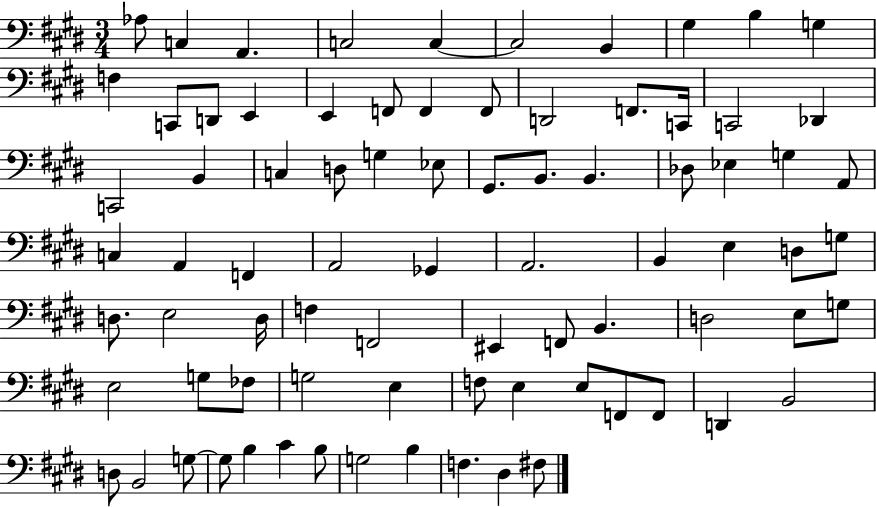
{
  \clef bass
  \numericTimeSignature
  \time 3/4
  \key e \major
  aes8 c4 a,4. | c2 c4~ | c2 b,4 | gis4 b4 g4 | \break f4 c,8 d,8 e,4 | e,4 f,8 f,4 f,8 | d,2 f,8. c,16 | c,2 des,4 | \break c,2 b,4 | c4 d8 g4 ees8 | gis,8. b,8. b,4. | des8 ees4 g4 a,8 | \break c4 a,4 f,4 | a,2 ges,4 | a,2. | b,4 e4 d8 g8 | \break d8. e2 d16 | f4 f,2 | eis,4 f,8 b,4. | d2 e8 g8 | \break e2 g8 fes8 | g2 e4 | f8 e4 e8 f,8 f,8 | d,4 b,2 | \break d8 b,2 g8~ | g8 b4 cis'4 b8 | g2 b4 | f4. dis4 fis8 | \break \bar "|."
}